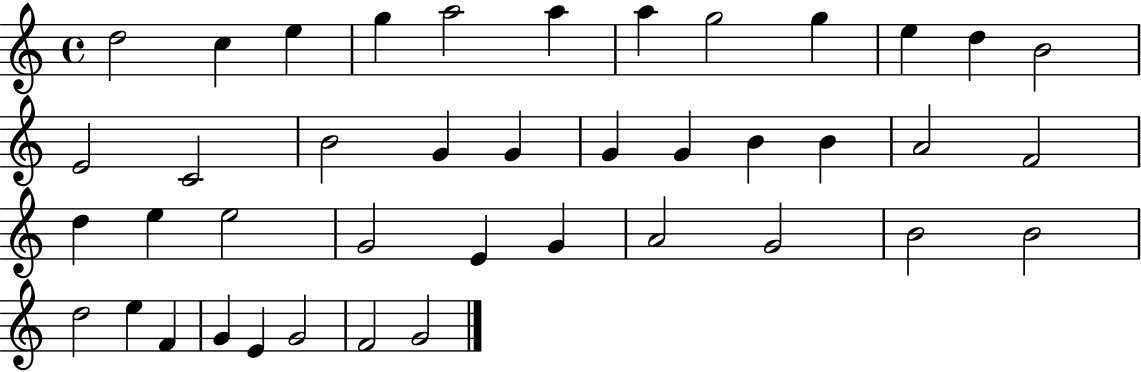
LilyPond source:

{
  \clef treble
  \time 4/4
  \defaultTimeSignature
  \key c \major
  d''2 c''4 e''4 | g''4 a''2 a''4 | a''4 g''2 g''4 | e''4 d''4 b'2 | \break e'2 c'2 | b'2 g'4 g'4 | g'4 g'4 b'4 b'4 | a'2 f'2 | \break d''4 e''4 e''2 | g'2 e'4 g'4 | a'2 g'2 | b'2 b'2 | \break d''2 e''4 f'4 | g'4 e'4 g'2 | f'2 g'2 | \bar "|."
}